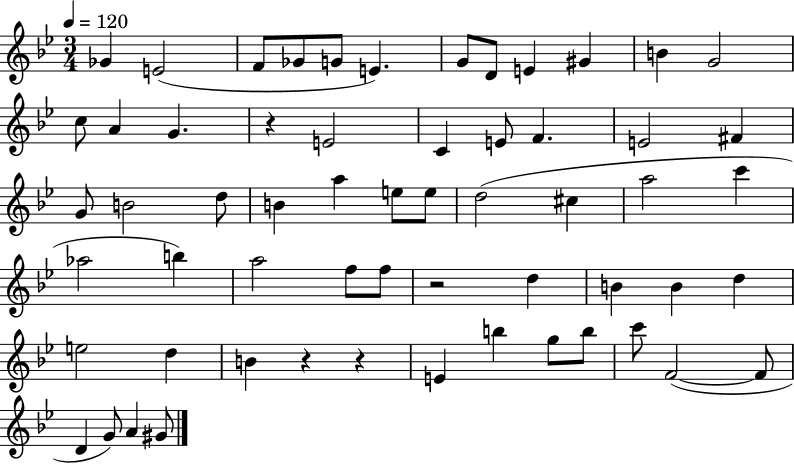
{
  \clef treble
  \numericTimeSignature
  \time 3/4
  \key bes \major
  \tempo 4 = 120
  ges'4 e'2( | f'8 ges'8 g'8 e'4.) | g'8 d'8 e'4 gis'4 | b'4 g'2 | \break c''8 a'4 g'4. | r4 e'2 | c'4 e'8 f'4. | e'2 fis'4 | \break g'8 b'2 d''8 | b'4 a''4 e''8 e''8 | d''2( cis''4 | a''2 c'''4 | \break aes''2 b''4) | a''2 f''8 f''8 | r2 d''4 | b'4 b'4 d''4 | \break e''2 d''4 | b'4 r4 r4 | e'4 b''4 g''8 b''8 | c'''8 f'2~( f'8 | \break d'4 g'8) a'4 gis'8 | \bar "|."
}